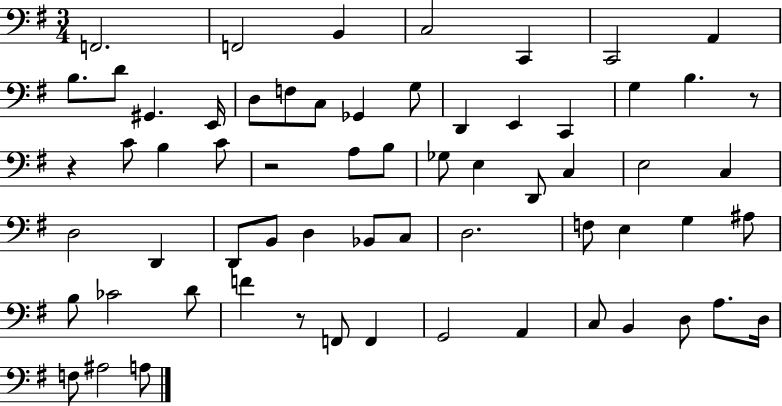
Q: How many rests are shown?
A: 4